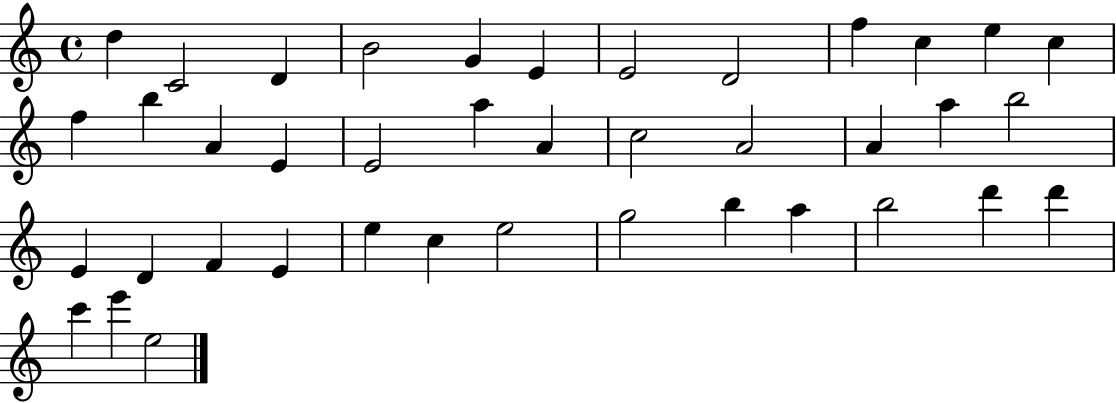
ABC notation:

X:1
T:
M:C
L:1/8
K:C
d2 C4 D2 | B4 G2 E2 | E4 D4 | f2 c2 e2 c2 |
f2 b2 A2 E2 | E4 a2 A2 | c4 A4 | A2 a2 b4 |
E2 D2 F2 E2 | e2 c2 e4 | g4 b2 a2 | b4 d'2 d'2 |
c'2 e'2 e4 |]